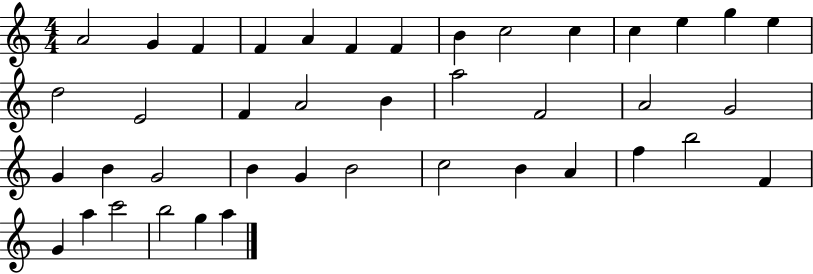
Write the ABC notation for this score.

X:1
T:
M:4/4
L:1/8
K:C
A4 G2 F2 | F2 A2 F2 F2 | B2 c4 c2 | c2 e2 g2 e2 |
d4 E4 | F2 A4 B2 | a4 F4 | A4 G4 |
G2 B2 G4 | B2 G2 B4 | c4 B2 A2 | f2 b4 F2 |
G2 a2 c'4 | b4 g2 a2 |]